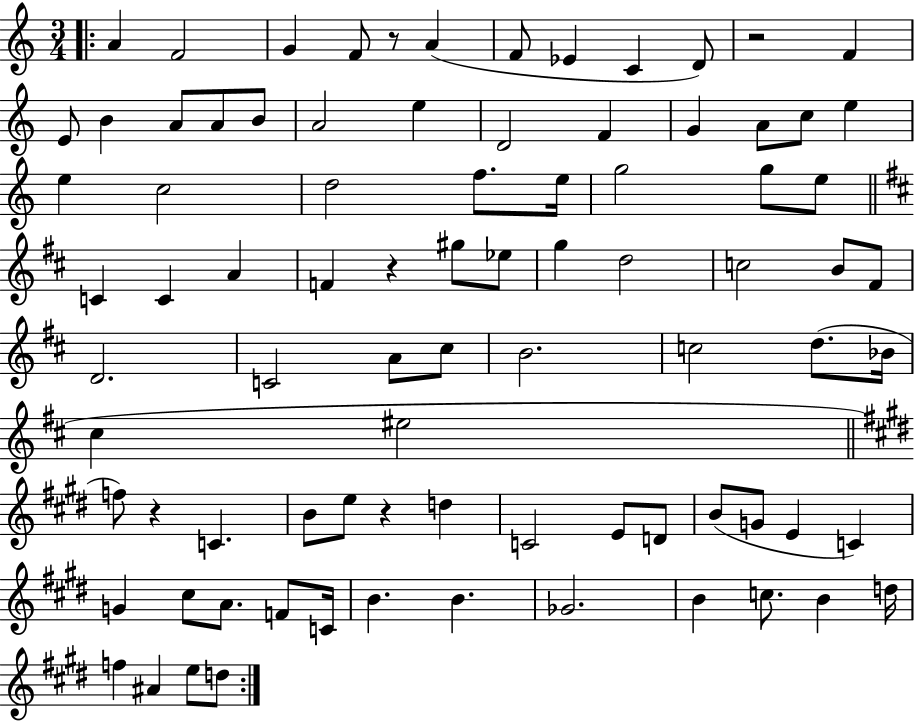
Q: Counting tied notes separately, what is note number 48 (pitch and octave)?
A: C5